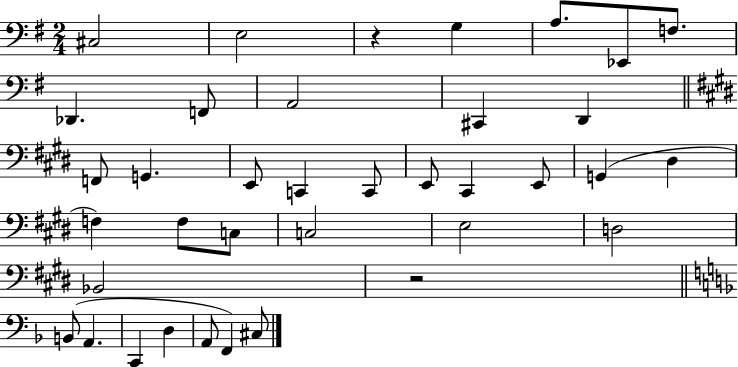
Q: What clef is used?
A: bass